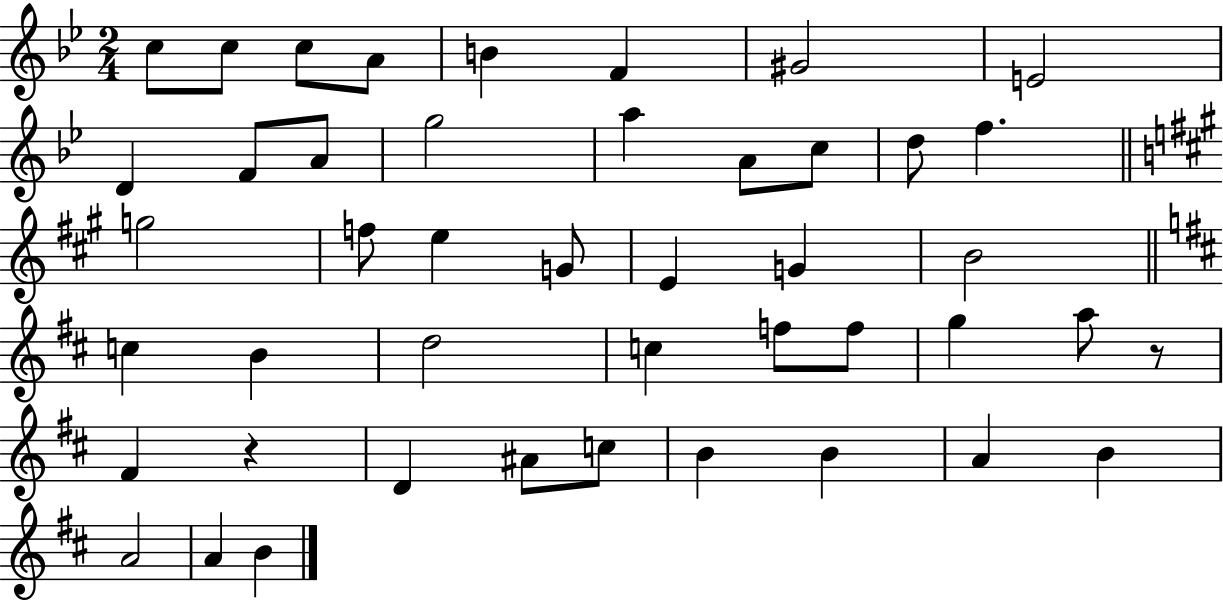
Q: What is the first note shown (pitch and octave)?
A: C5